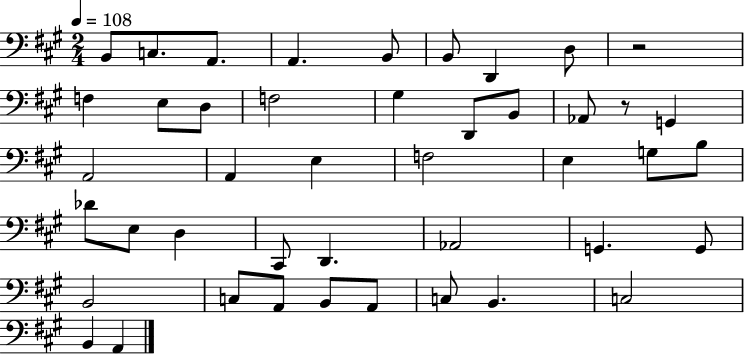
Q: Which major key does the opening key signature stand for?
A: A major